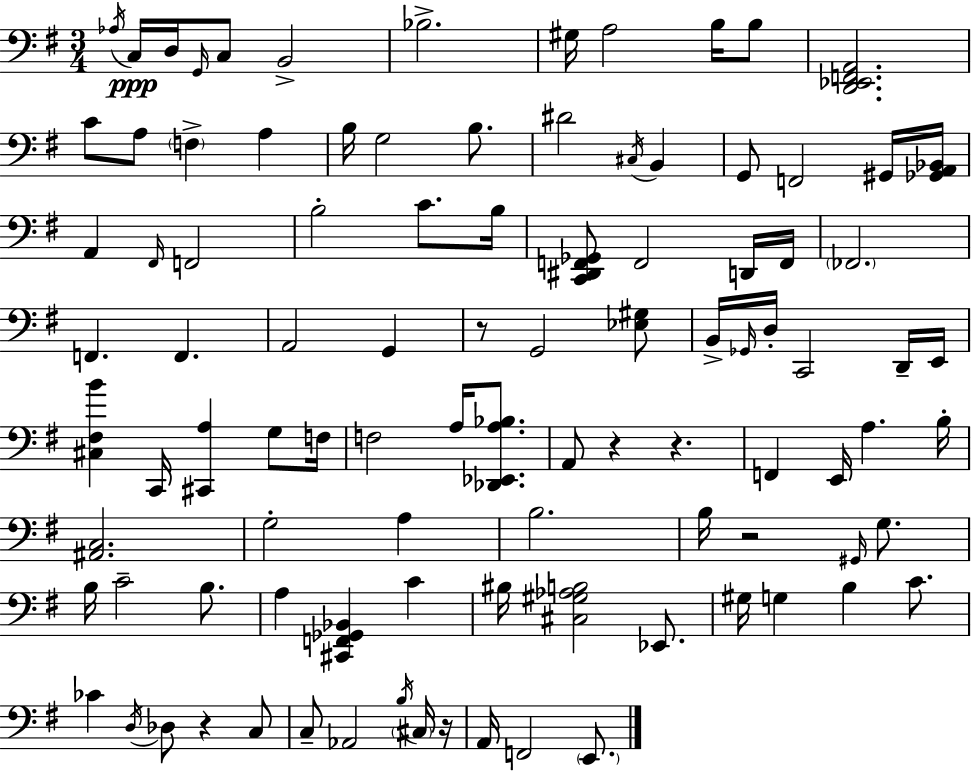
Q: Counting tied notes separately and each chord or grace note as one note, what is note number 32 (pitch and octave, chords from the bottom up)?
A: B3